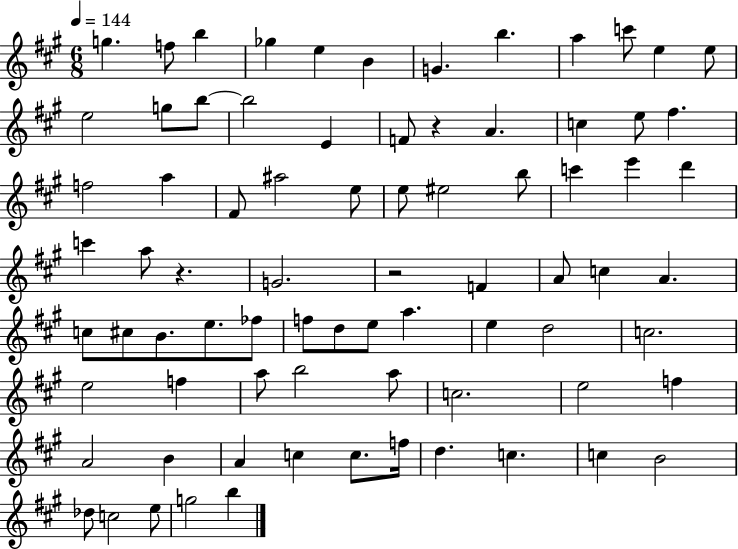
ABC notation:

X:1
T:
M:6/8
L:1/8
Q:1/4=144
K:A
=g3 =f b2 | _g2 e2 B2 | =G3 b3 | a2 =c' e2 e |
e4 =g b- | b4 E2 | =F z2 A3 | =c2 e f3 |
=f4 a2 | F ^a4 e | e ^e4 b | =c'2 e'2 d'2 |
=c'2 a z3 | =G6 | z4 =F2 | A =c2 A3 |
=c ^c B3/2 e3/2 _f | =f d e a3 | e2 d4 | =c6 |
e4 =f2 | a b4 a | =c6 | e4 =f2 |
A4 B2 | A2 =c2 =c3/2 =f/2 | d3 =c3 | =c2 B4 |
_d =c4 e | =g4 b2 |]